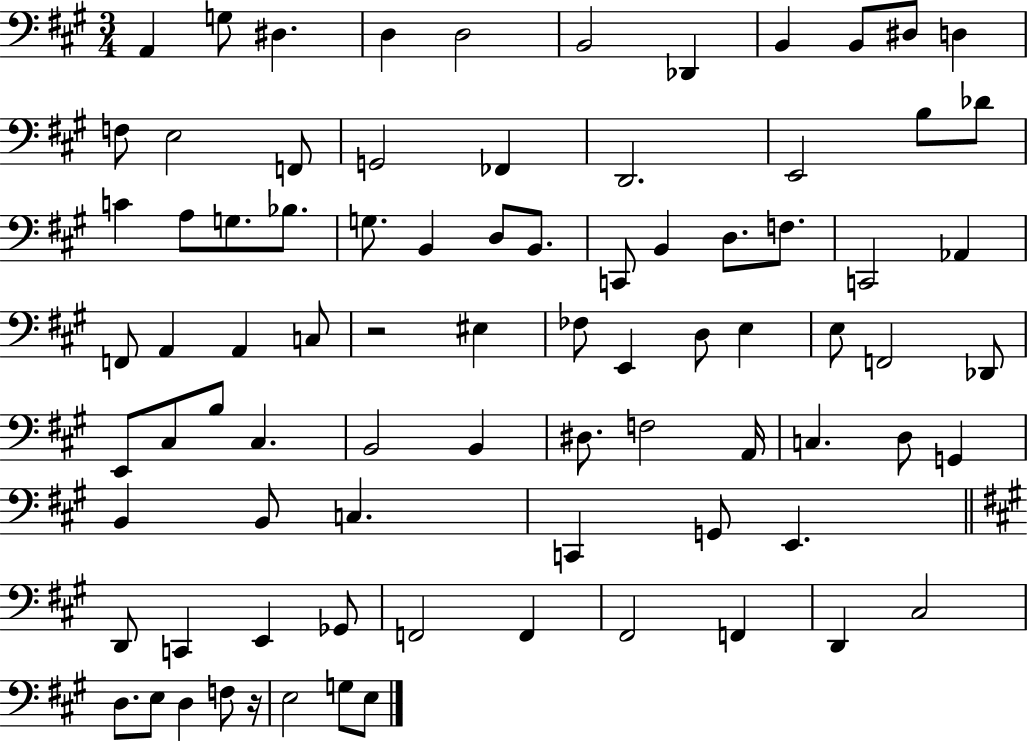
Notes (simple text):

A2/q G3/e D#3/q. D3/q D3/h B2/h Db2/q B2/q B2/e D#3/e D3/q F3/e E3/h F2/e G2/h Fb2/q D2/h. E2/h B3/e Db4/e C4/q A3/e G3/e. Bb3/e. G3/e. B2/q D3/e B2/e. C2/e B2/q D3/e. F3/e. C2/h Ab2/q F2/e A2/q A2/q C3/e R/h E#3/q Fb3/e E2/q D3/e E3/q E3/e F2/h Db2/e E2/e C#3/e B3/e C#3/q. B2/h B2/q D#3/e. F3/h A2/s C3/q. D3/e G2/q B2/q B2/e C3/q. C2/q G2/e E2/q. D2/e C2/q E2/q Gb2/e F2/h F2/q F#2/h F2/q D2/q C#3/h D3/e. E3/e D3/q F3/e R/s E3/h G3/e E3/e